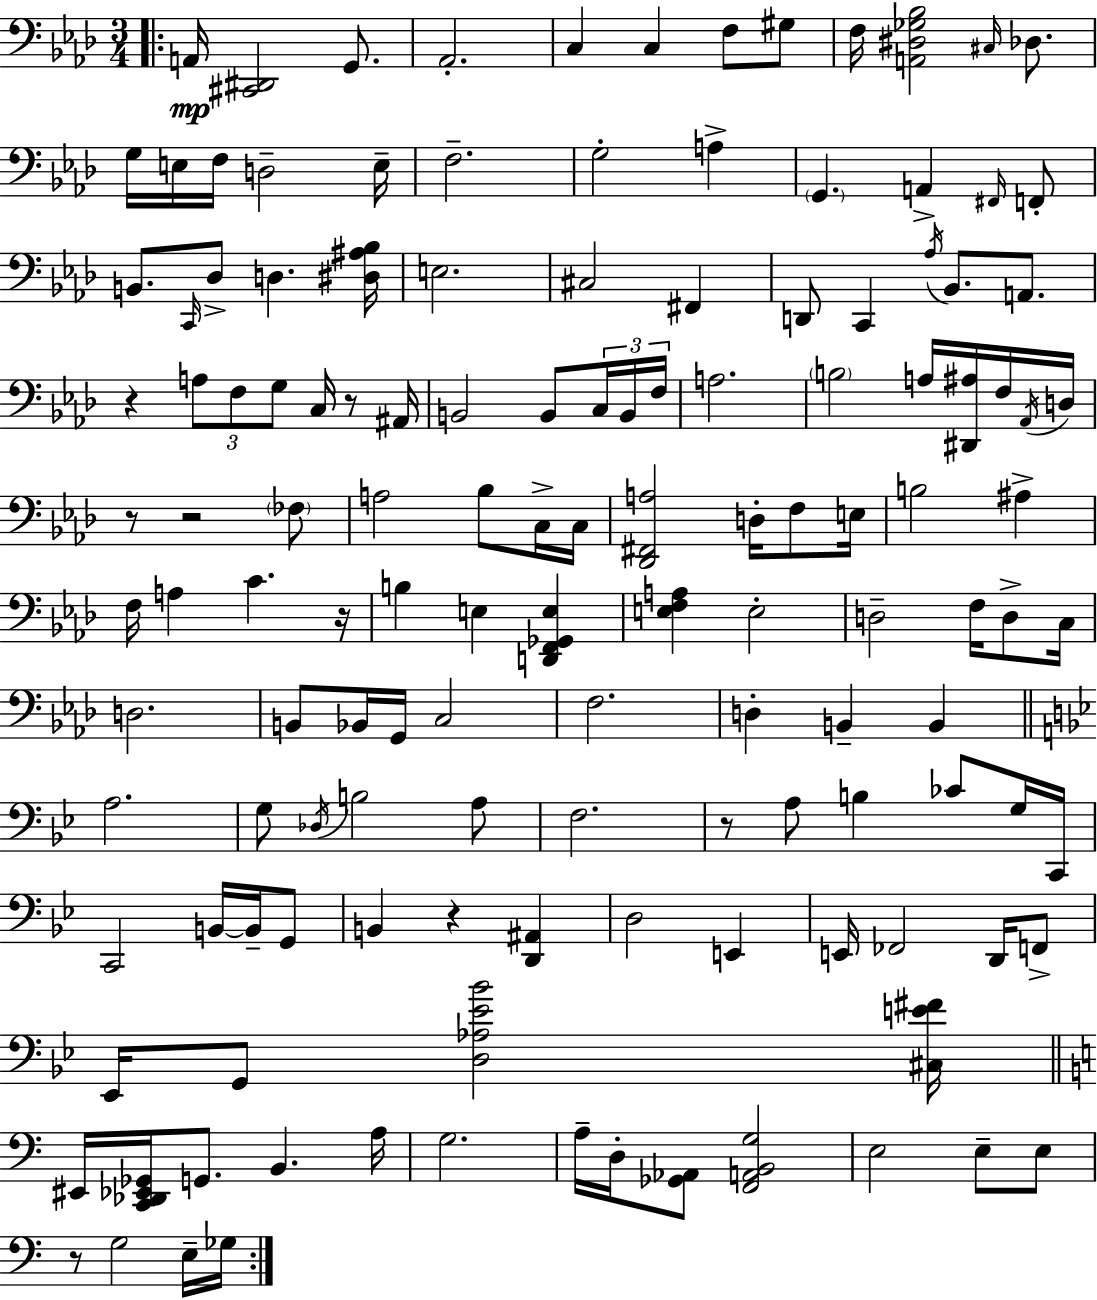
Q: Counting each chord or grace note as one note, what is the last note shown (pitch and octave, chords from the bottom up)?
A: Gb3